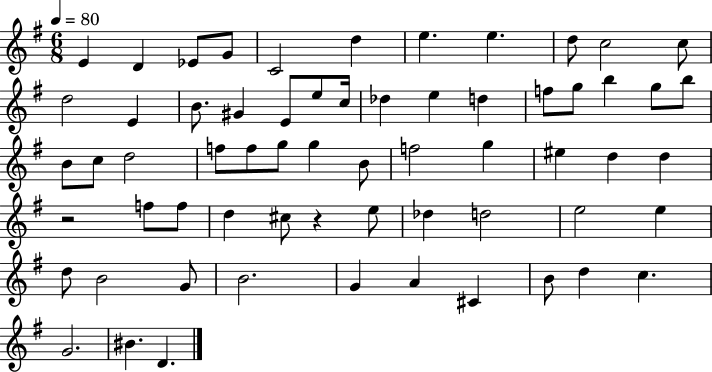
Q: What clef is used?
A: treble